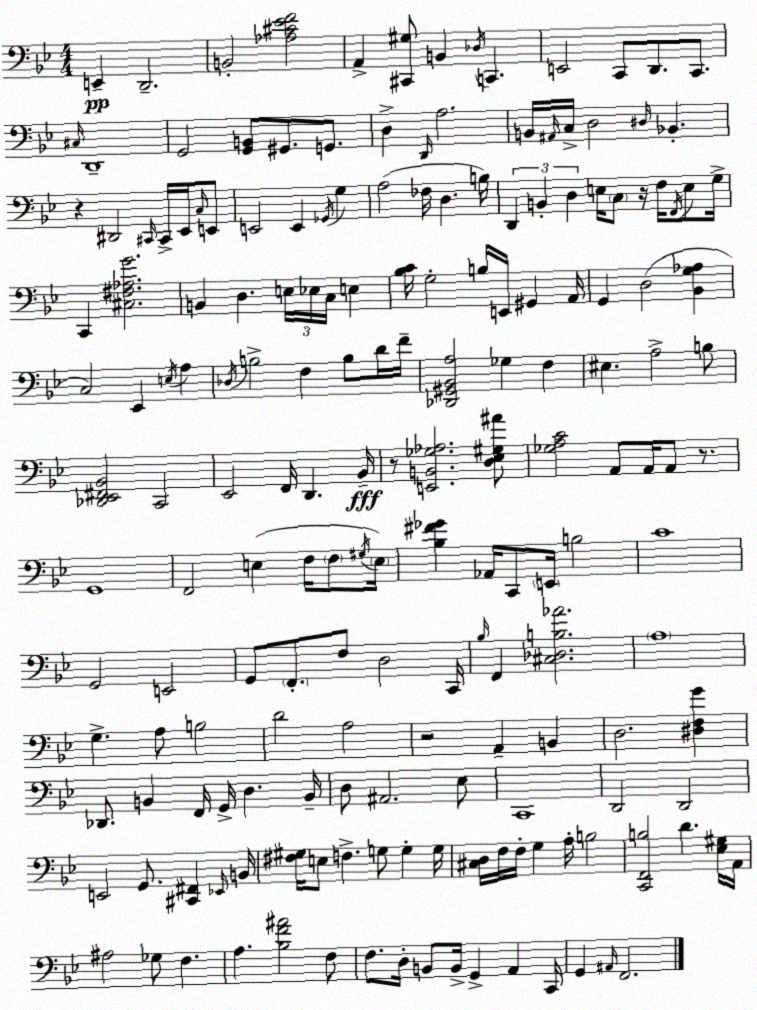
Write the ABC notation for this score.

X:1
T:
M:4/4
L:1/8
K:Gm clef=bass
!pp!!tenuto!=E,,2 !tenuto!D,,6 | .=B,,4 [_A,^CEF]4 | !accent!A,,2 [^C,,^G,] =B,,2 {/_D,/2} =C,,3 | =E,,4 C,, D,,3/2 C,,3/2 |
{^C,/2} !tenuto!D,,8 | G,,4 [G,,=B,,] ^G,,3/2 =G,,3/2 | !accent!D,2 {D,,/2} A,6 | =B,,/2 {^A,,/2} !accent!C,/2 D,4 {^D,/2} ._B,,3 |
z2 ^D,,4 {^C,,/2} !accent!^C,,/2 E,,/2 {=C,/2} =E,, | =E,,4 =E,,2 {/_G,,/2} =G,2 | (A,4 _F,/2 D,3 =B,/2) | (3D,,2 .=B,,2 D,2 =E,/2 C, z/2 F,/2 {/F,,/2} =E, !accent!G,/2 |
C,,2 [^C,^F,_A,G]6 | =B,,2 D,3 (3=E,/2 _E,/2 C,/2 =E,2 | [B,C]/2 .G,4 =B,/2 =E,,/2 ^G,,2 A,,/2 | G,,2 (D,4 [B,,G,_A,]2 |
C,4) E,,2 {/=E,/2} A,2 | {/_D,/2} !accent!=B,4 F,2 =B, =D/2 !tenuto!F/2 | [_D,,^G,,B,,A,]4 _G,2 F,2 | ^E,3 !accent!A,4 =B, |
[_D,,E,,^F,,B,,]4 C,,4 | E,,4 F,,/2 D,,3 !fff!!tenuto!B,,/2 | z [=E,,=B,,_G,_A,]6 [D,_E,^G,^A] | [_G,A,C]4 A,, A,,/2 A,, z3/2 |
G,,8 | F,,4 (=E,2 F,/2 F, {/^G,/2} =E,/2) | [B,^F_G]2 _A,,/2 C,, =E,,/2 =B,4 | C8 |
G,,4 =E,,4 | G,, .F,,3/2 F, D,4 C,,/2 | {B,/2} F,,2 [^C,_D,=B,_A]6 | A,8 |
!accent!G,3 A, =B,4 | D4 A,4 | z4 !tenuto!A,,2 =B,,2 | D,6 [^D,F,G]2 |
_D,,3/2 =B,,2 F,,/2 !accent!G,,/2 =D,3 !tenuto!=B,,/2 | D, ^A,,6 E, | C,,8 | D,,4 D,,4 |
=E,,4 G,,3/2 [^C,,^F,,]2 {_E,,/2} =B,,/2 | [^F,^G,]/2 =E, !accent!=F,3 =G, .=G,2 =G,/2 | [^C,D,]/2 F,/2 .F,/2 G,2 .A,/2 =B,4 | [C,,F,,=B,]4 D3 [E,^G,]/2 A,,/2 |
^A,4 _G, F,3 | A,3 [B,F^A]4 F, | F,3/2 .D,/2 =B,, !accent!=B,,/2 !accent!G,,2 A,,2 C,,/2 | G,,2 {^A,,/2} F,,6 |]